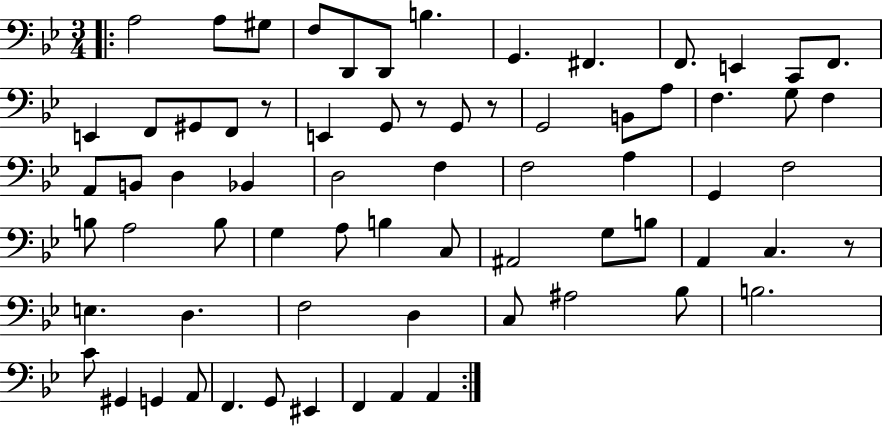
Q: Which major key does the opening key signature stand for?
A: Bb major